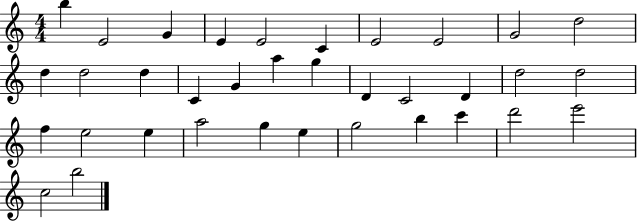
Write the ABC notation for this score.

X:1
T:
M:4/4
L:1/8
K:C
b2 E4 G2 | E2 E4 C2 | E4 E4 | G4 d4 |
d2 d4 d2 | C2 G2 a2 g2 | D2 C4 D2 | d4 d4 |
f2 e4 e2 | a4 g2 e2 | g4 b2 c'2 | d'4 e'4 |
c4 b4 |]